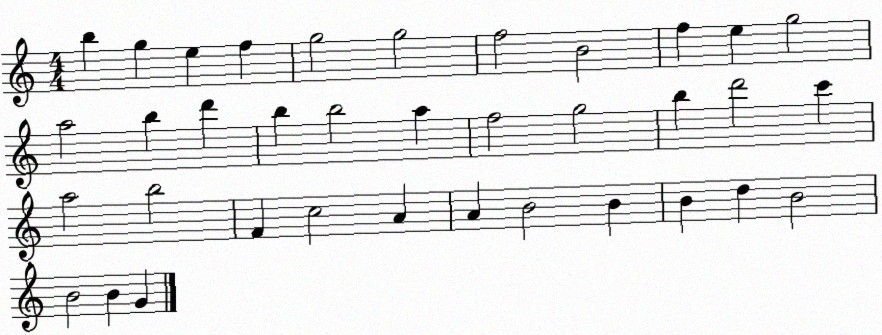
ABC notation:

X:1
T:
M:4/4
L:1/8
K:C
b2 g2 e2 f2 | g4 g4 | f4 B4 | f2 e2 g4 |
a4 b2 d'2 | b2 b4 a2 | f4 g4 | b2 d'4 c'2 |
a4 b4 | F2 c4 A2 | A2 B4 B2 | B2 d2 B4 |
B4 B2 G2 |]